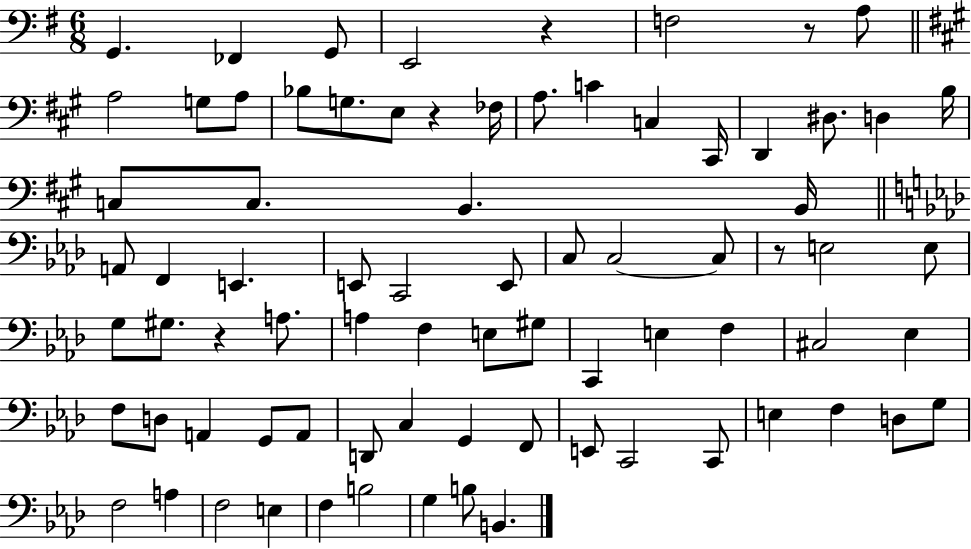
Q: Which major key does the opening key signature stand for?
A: G major